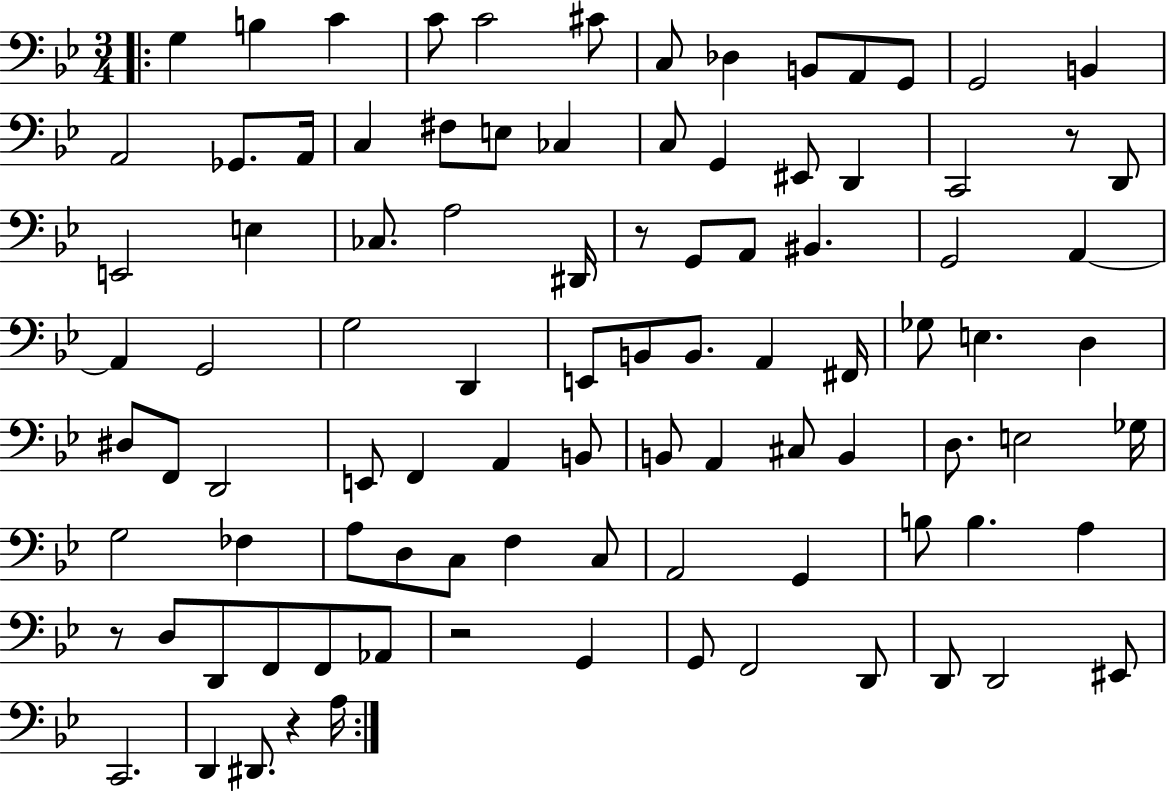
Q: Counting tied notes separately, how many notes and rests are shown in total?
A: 95